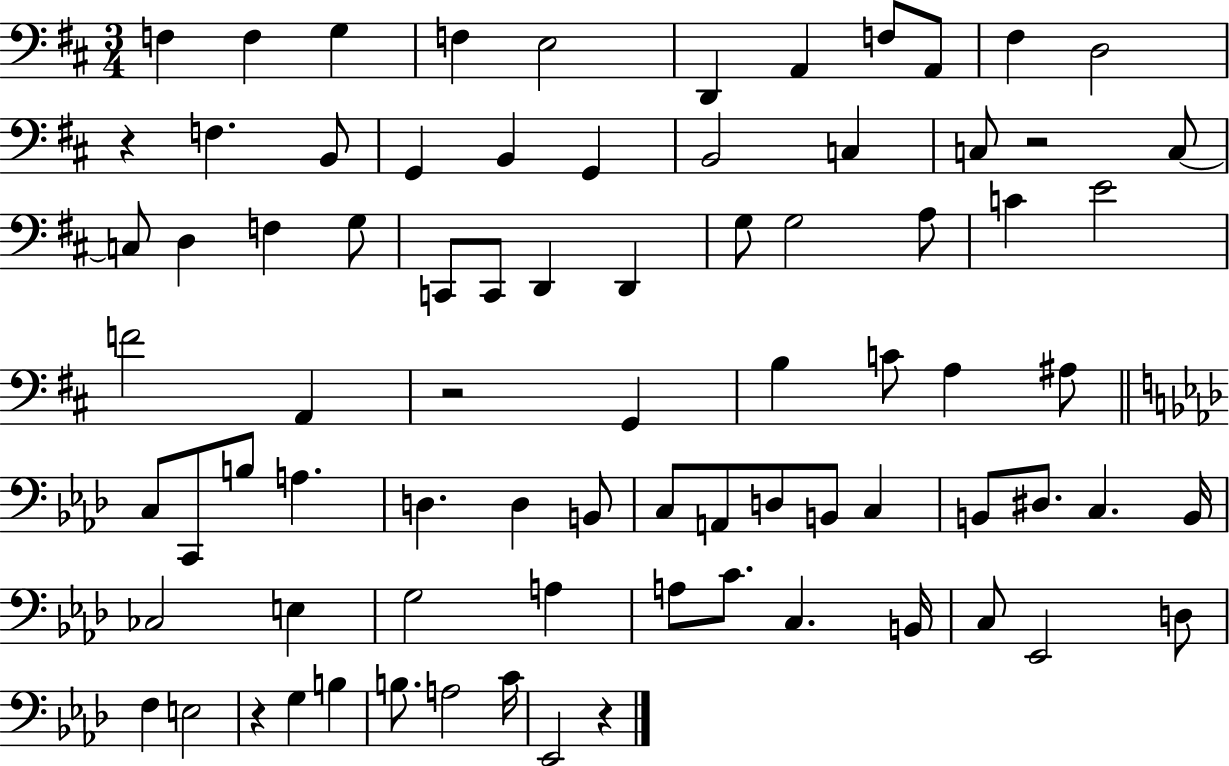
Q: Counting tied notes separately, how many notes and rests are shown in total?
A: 80